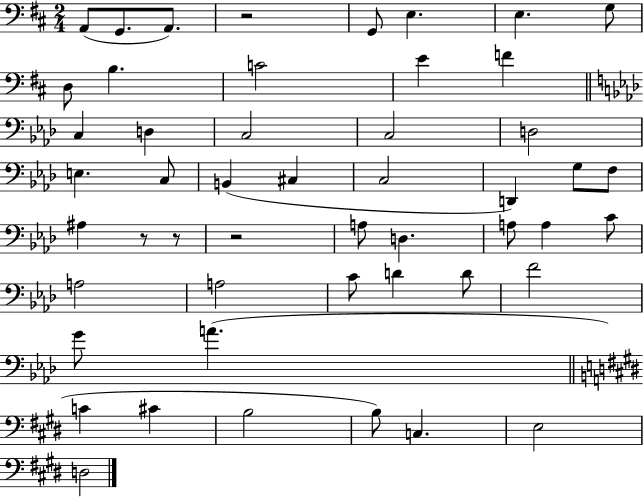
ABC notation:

X:1
T:
M:2/4
L:1/8
K:D clef=bass
(A,, G,,3/2 A,,3/2) | z4 | G,, E,3 | E,3 G, |
D, B,3 | =C4 | E2 =F2 ||
K:Ab clef=bass
C,2 =D,2 | C,4 | C,4 | =D,4 |
=E,3 C, | (=B,,2 ^C,2 | C,4 | =D,,2) G, F, |
^A,2 z z | z4 | =A, =D,3 | =A, =A,2 C |
=A,4 | =A,4 | C =D2 =D | F4 |
G (=A3 ||
K:E clef=bass
=C2 ^C2 | B,4 | B,) =C,3 | E,4 |
=D,4 |]